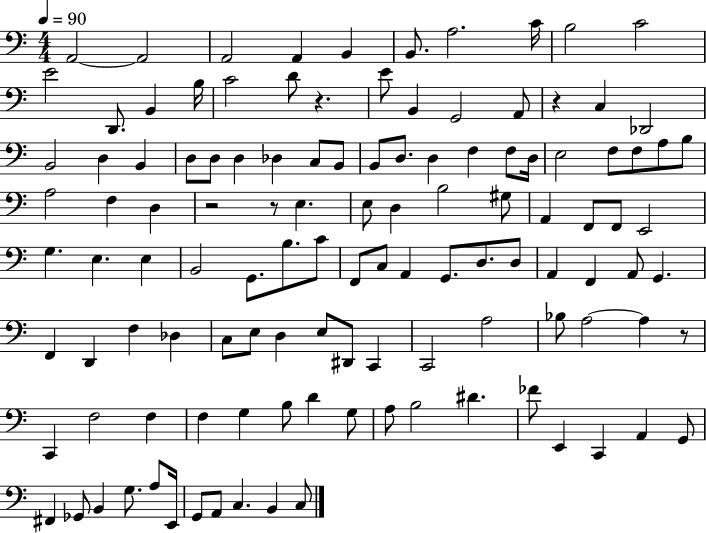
X:1
T:
M:4/4
L:1/8
Q:1/4=90
K:C clef=bass
A,,4- A,,4 | A,,4 A,,2 B,,2 | B,,3/2 A,6 C/2 | B,4 C4 |
E4 D,,3/2 B,,2 B,/2 | C4 D z3 | E B,,2 G,,4 A,, | z2 C,2 _D,,4 |
B,,4 D,2 B,,2 | D, D, D,2 _D,2 C, B,, | B,, D,3/2 D,2 F,2 F, D,/2 | E,4 F, F, A, B, |
A,4 F,2 D,2 | z4 z E,3 | E, D,2 B,4 ^G, | A,,2 F,, F,, E,,4 |
G,3 E,3 E,2 | B,,4 G,,3/2 B,3/2 C | F,, C, A,,2 G,,3/2 D,3/2 D, | A,,2 F,,2 A,, G,,3 |
F,,2 D,,2 F,2 _D,2 | C, E, D,2 E, ^D,, C,,2 | C,,4 A,4 | _B, A,4- A,2 z |
C,,2 F,4 F,2 | F,2 G,2 B, D2 G, | A, B,4 ^D3 | _F E,,2 C,,2 A,,2 G,, |
^F,,2 _G,, B,,2 =G,3/2 A, E,,/2 | G,, A,, C,3 B,,2 C, |]